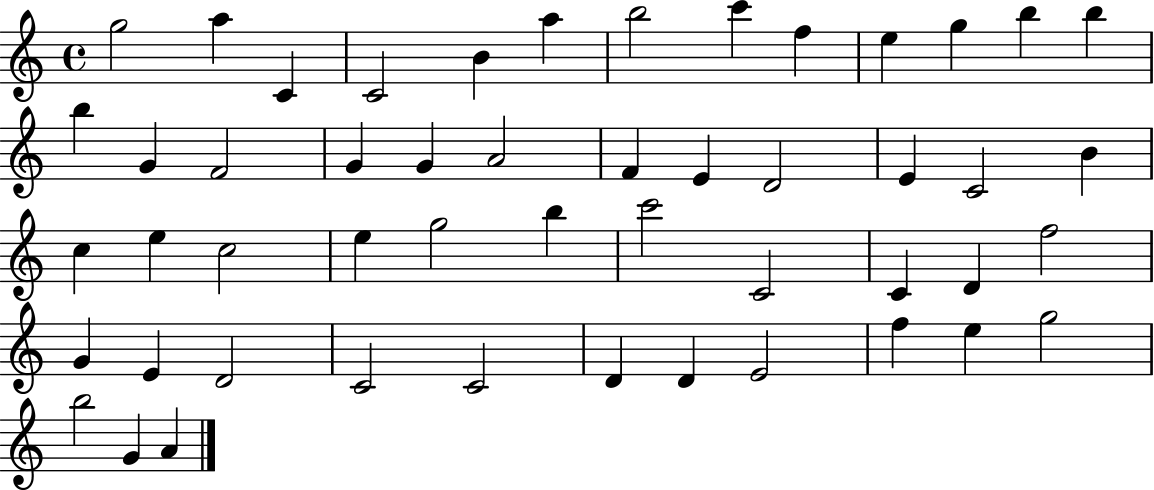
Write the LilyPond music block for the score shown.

{
  \clef treble
  \time 4/4
  \defaultTimeSignature
  \key c \major
  g''2 a''4 c'4 | c'2 b'4 a''4 | b''2 c'''4 f''4 | e''4 g''4 b''4 b''4 | \break b''4 g'4 f'2 | g'4 g'4 a'2 | f'4 e'4 d'2 | e'4 c'2 b'4 | \break c''4 e''4 c''2 | e''4 g''2 b''4 | c'''2 c'2 | c'4 d'4 f''2 | \break g'4 e'4 d'2 | c'2 c'2 | d'4 d'4 e'2 | f''4 e''4 g''2 | \break b''2 g'4 a'4 | \bar "|."
}